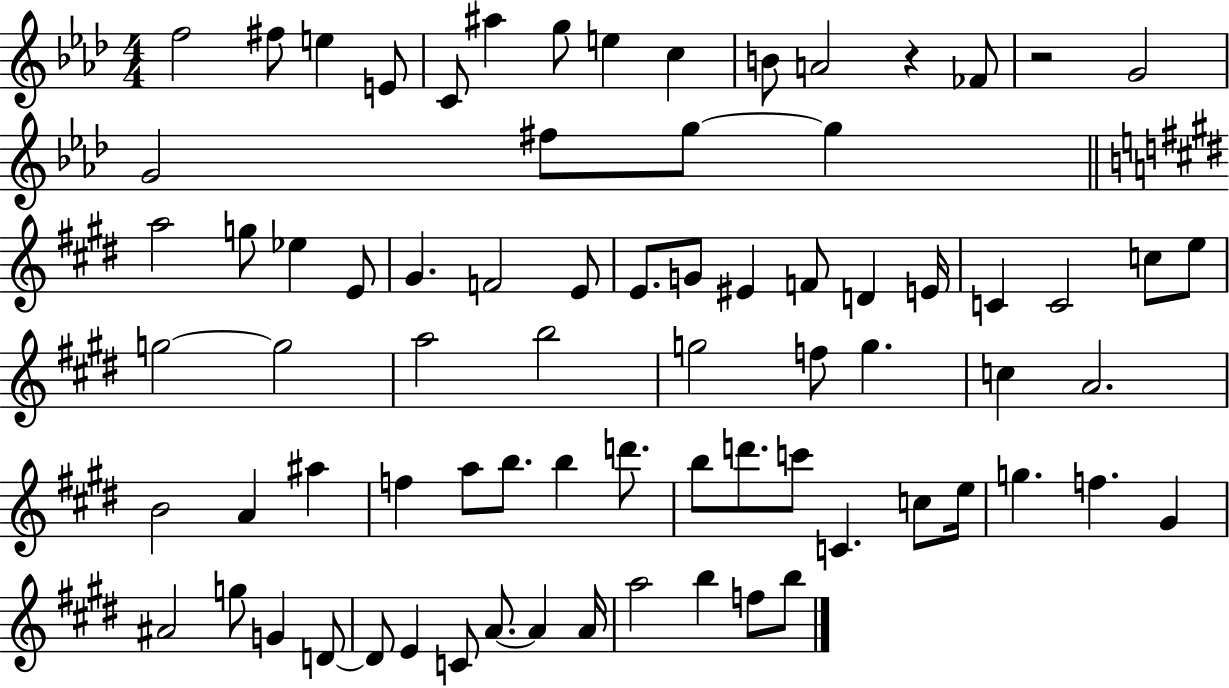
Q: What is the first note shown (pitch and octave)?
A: F5